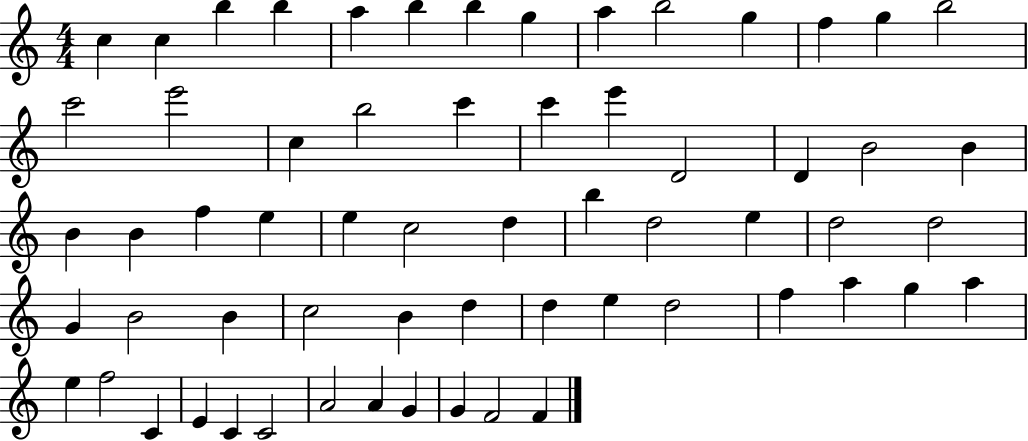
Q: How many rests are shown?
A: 0